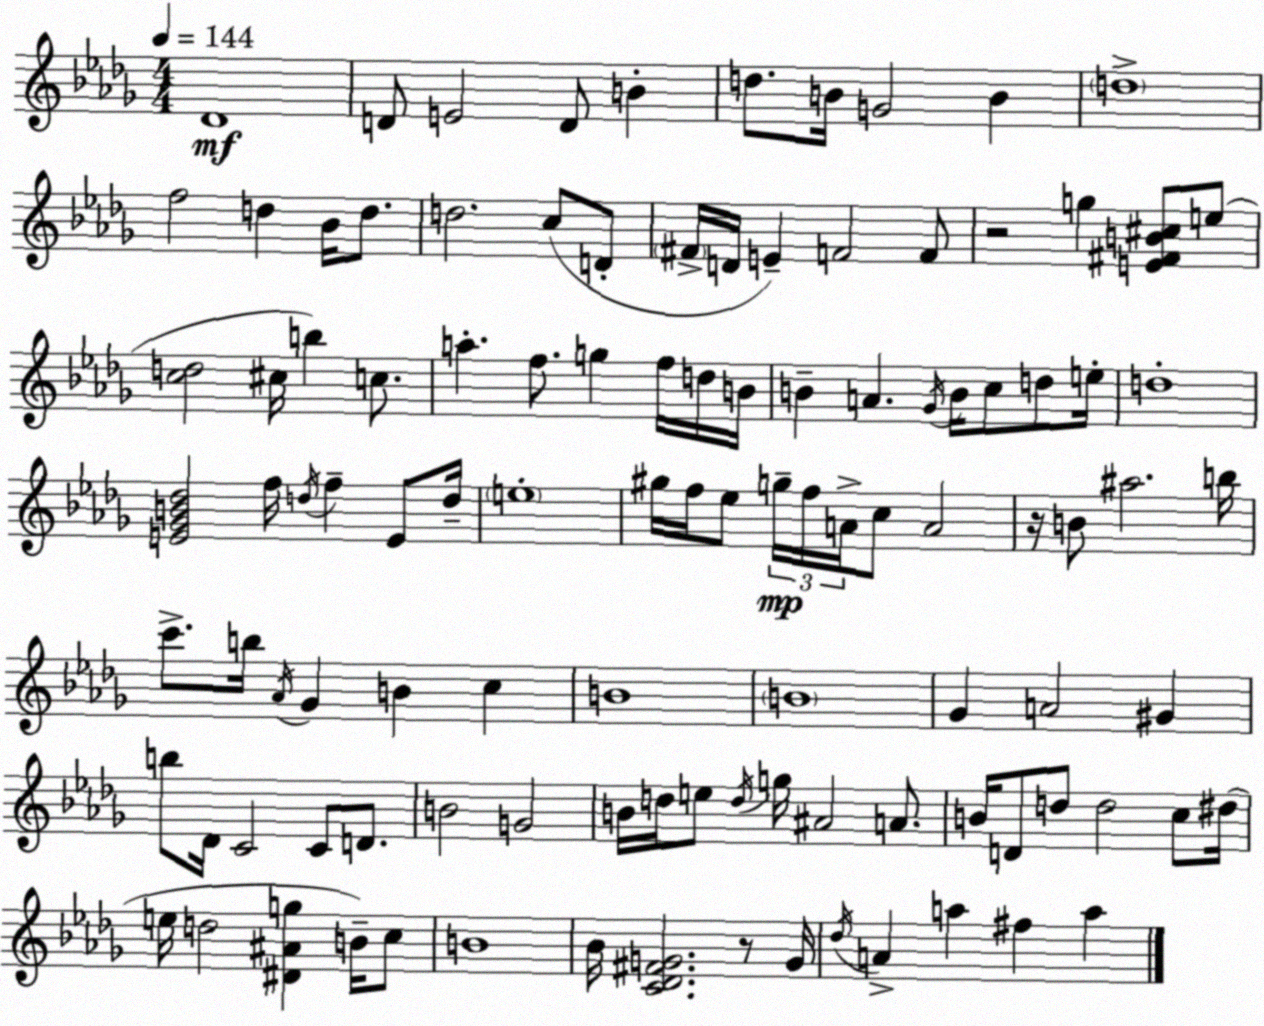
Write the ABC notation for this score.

X:1
T:
M:4/4
L:1/8
Q:1/4=144
K:Bbm
!mf!D8 | =D =E4 =D .=B2 | =d3/2 =B/2 =G4 =B2 | !accent!=d8 |
f4 =d2 B/2 =d3/2 | =d6 (c .=D | !accent!^F/2 =D/2 !tenuto!=E2) =F4 =F | z4 =g2 [=E^F=B^c] (=e |
[c=d]4 ^c/2 =b2) =c3/2 | .=a3 f3/2 =g2 f/2 =d/2 =B/2 | !tenuto!=B2 =A3 {/G/2} =B/2 c =d .=e/2 | .=d8 |
[=EG=Bd]4 f/2 {/=d/2} !tenuto!f2 =E !tenuto!=d/2 | .=e8 | ^g/2 f/2 e (3!mp!!tenuto!=g/2 f/2 !accent!=A/2 c =A4 | z/2 =B ^a6 =b/2 |
!accent!c'3/2 =b/2 {/A/2} G2 =B2 c2 | =B8 | =B8 | G2 =A4 ^G2 |
=b D/2 C4 C =D3/2 | =B4 =G4 | =B/2 =d/2 =e {/=d/2} =g/2 ^A4 =A3/2 | =B/2 =D =d =d4 c (^d/2 |
=e/2 =d4 [^D^A=g]2 !tenuto!=B/2) c | =B8 | B/2 [CD^F=G]6 z =G/2 | {/d/2} !accent!=A2 =a2 ^f2 =a2 |]